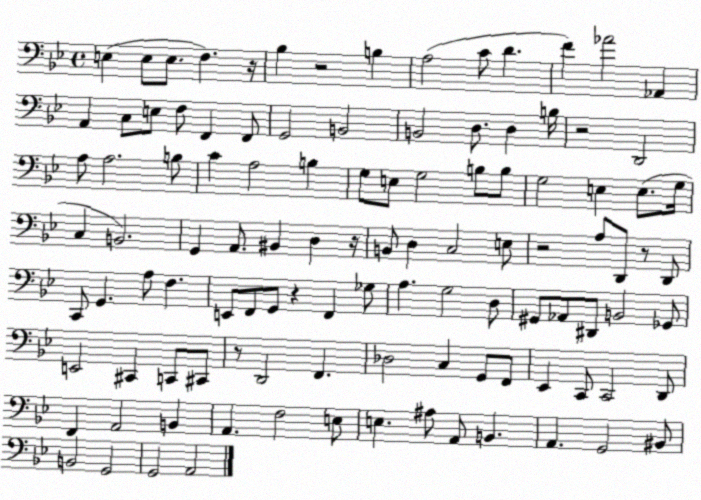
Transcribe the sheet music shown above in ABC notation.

X:1
T:
M:C
L:1/8
K:Bb clef=bass
(=E,2 =E, =E,3/2 F,3) z/2 | B,2 z4 =B,2 | (A,4 C D3 | F2) _A4 _A,,2 |
A,,2 C, =E, F, F,,2 F,, | G,,4 =B,,4 | =B,,4 D,3/2 D,2 =B,/2 | z4 D,,4 |
A, A,6 =B, | C2 A,4 =B,2 | G, =E, G,4 =B, =B, | G,4 =E,2 (=E,3/2 G,/2 |
C,2 =B,,6) | G,,2 A,,3/2 ^B,,2 D,2 z/2 | =B,, D,2 C,4 =E, | z4 A, D,, z D,, |
C,, G,,3 A, F,3 | =E,, F,, G,, z2 F,,2 _G, | A,3 G,4 D, | ^G,, _A,, ^D,, =B,,4 _G,, |
=E,,4 ^C,,2 =C,, ^C,, | z D,,4 F,,3 | _D,4 C,2 G,, F,, | E,,2 C,, C,,4 D,, |
F,,2 A,,4 =B,,2 | A,,3 F,4 =E, | =E,3 ^A, =A,, =B,,3 | A,,3 G,,4 ^B,, |
=B,,4 G,,4 | G,,4 A,,4 |]